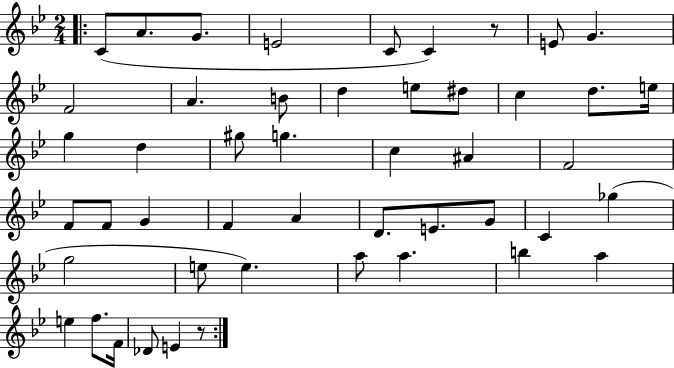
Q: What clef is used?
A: treble